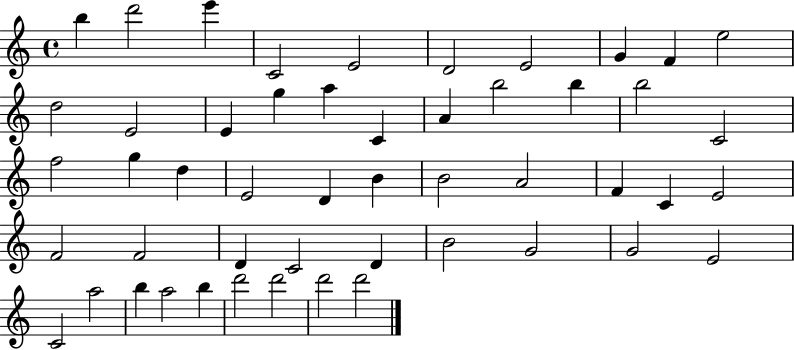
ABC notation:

X:1
T:
M:C
L:1/8
K:C
b2 d'4 e'2 | C4 E4 | D4 E4 | G2 F2 e4 |
d4 E4 | E2 g2 a2 C2 | A2 b4 b2 | b4 C4 |
f4 g2 d2 | E4 D2 B2 | B4 A4 | F2 C2 E4 |
F4 F4 | D2 C4 D2 | B4 G4 | G4 E4 |
C4 a4 | b2 a4 b2 | d'4 d'4 | d'4 d'4 |]